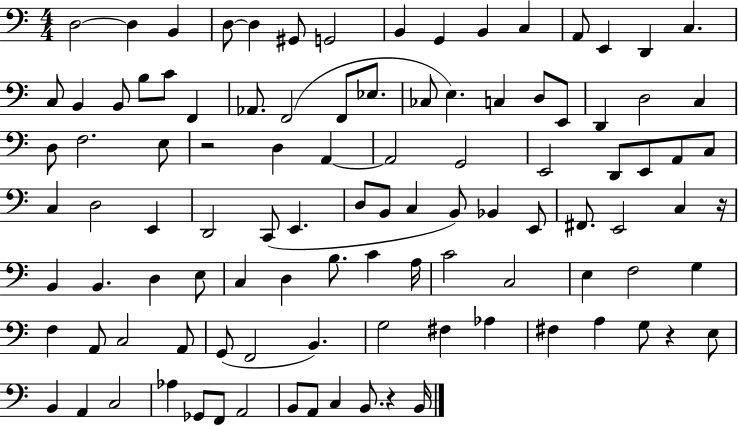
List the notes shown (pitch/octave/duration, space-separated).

D3/h D3/q B2/q D3/e D3/q G#2/e G2/h B2/q G2/q B2/q C3/q A2/e E2/q D2/q C3/q. C3/e B2/q B2/e B3/e C4/e F2/q Ab2/e. F2/h F2/e Eb3/e. Cb3/e E3/q. C3/q D3/e E2/e D2/q D3/h C3/q D3/e F3/h. E3/e R/h D3/q A2/q A2/h G2/h E2/h D2/e E2/e A2/e C3/e C3/q D3/h E2/q D2/h C2/e E2/q. D3/e B2/e C3/q B2/e Bb2/q E2/e F#2/e. E2/h C3/q R/s B2/q B2/q. D3/q E3/e C3/q D3/q B3/e. C4/q A3/s C4/h C3/h E3/q F3/h G3/q F3/q A2/e C3/h A2/e G2/e F2/h B2/q. G3/h F#3/q Ab3/q F#3/q A3/q G3/e R/q E3/e B2/q A2/q C3/h Ab3/q Gb2/e F2/e A2/h B2/e A2/e C3/q B2/e. R/q B2/s